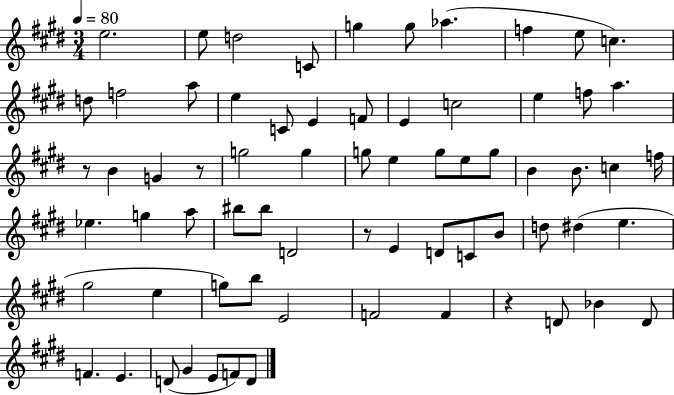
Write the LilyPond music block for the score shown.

{
  \clef treble
  \numericTimeSignature
  \time 3/4
  \key e \major
  \tempo 4 = 80
  e''2. | e''8 d''2 c'8 | g''4 g''8 aes''4.( | f''4 e''8 c''4.) | \break d''8 f''2 a''8 | e''4 c'8 e'4 f'8 | e'4 c''2 | e''4 f''8 a''4. | \break r8 b'4 g'4 r8 | g''2 g''4 | g''8 e''4 g''8 e''8 g''8 | b'4 b'8. c''4 f''16 | \break ees''4. g''4 a''8 | bis''8 bis''8 d'2 | r8 e'4 d'8 c'8 b'8 | d''8 dis''4( e''4. | \break gis''2 e''4 | g''8) b''8 e'2 | f'2 f'4 | r4 d'8 bes'4 d'8 | \break f'4. e'4. | d'8( gis'4 e'8 f'8) d'8 | \bar "|."
}